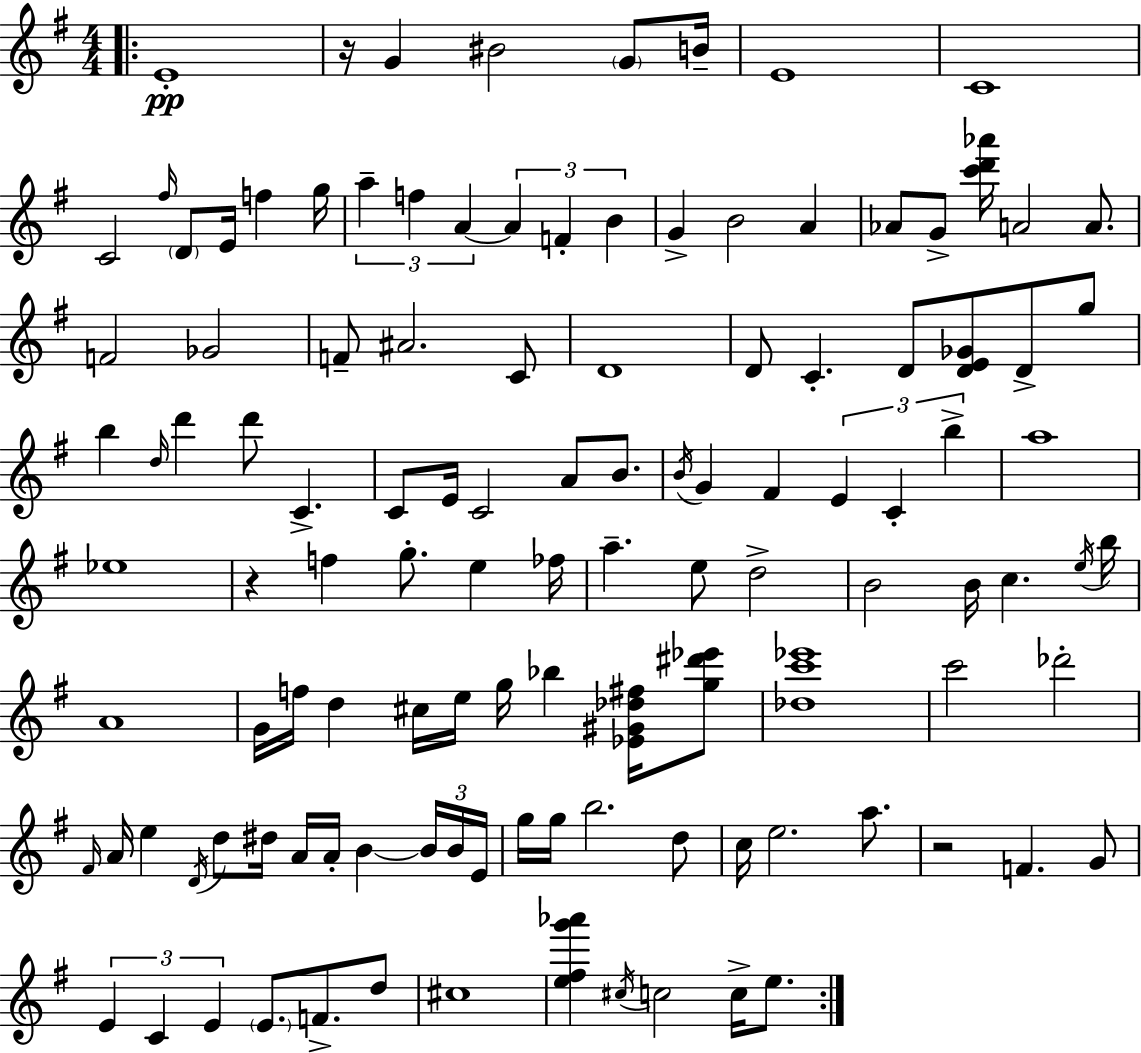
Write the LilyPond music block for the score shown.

{
  \clef treble
  \numericTimeSignature
  \time 4/4
  \key g \major
  \repeat volta 2 { \bar ".|:" e'1-.\pp | r16 g'4 bis'2 \parenthesize g'8 b'16-- | e'1 | c'1 | \break c'2 \grace { fis''16 } \parenthesize d'8 e'16 f''4 g''16 | \tuplet 3/2 { a''4-- f''4 a'4~ } \tuplet 3/2 { a'4 f'4-. b'4 } | g'4-> b'2 a'4 | aes'8 g'8-> <c''' d''' aes'''>16 a'2 a'8. | \break f'2 ges'2 | f'8-- ais'2. c'8 | d'1 | d'8 c'4.-. d'8 <d' e' ges'>8 d'8-> g''8 | \break b''4 \grace { d''16 } d'''4 d'''8 c'4.-> | c'8 e'16 c'2 a'8 b'8. | \acciaccatura { b'16 } g'4 fis'4 \tuplet 3/2 { e'4 c'4-. b''4-> } | a''1 | \break ees''1 | r4 f''4 g''8.-. e''4 fes''16 | a''4.-- e''8 d''2-> | b'2 b'16 c''4. \acciaccatura { e''16 } b''16 | \break a'1 | g'16 f''16 d''4 cis''16 e''16 g''16 bes''4 <ees' gis' des'' fis''>16 <g'' dis''' ees'''>8 | <des'' c''' ees'''>1 | c'''2 des'''2-. | \break \grace { fis'16 } a'16 e''4 \acciaccatura { d'16 } d''8 dis''16 a'16 a'16-. b'4~ \tuplet 3/2 { b'16 b'16 e'16 } | g''16 g''16 b''2. d''8 | c''16 e''2. a''8. | r2 f'4. g'8 | \break \tuplet 3/2 { e'4 c'4 e'4 } \parenthesize e'8. f'8.-> d''8 | cis''1 | <e'' fis'' g''' aes'''>4 \acciaccatura { cis''16 } c''2 c''16-> e''8. | }
}